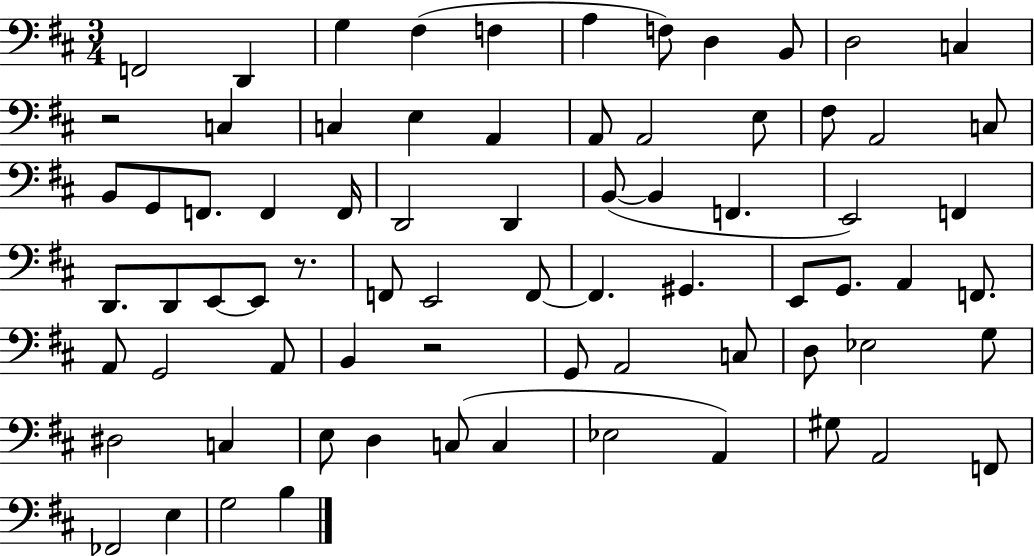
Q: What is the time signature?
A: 3/4